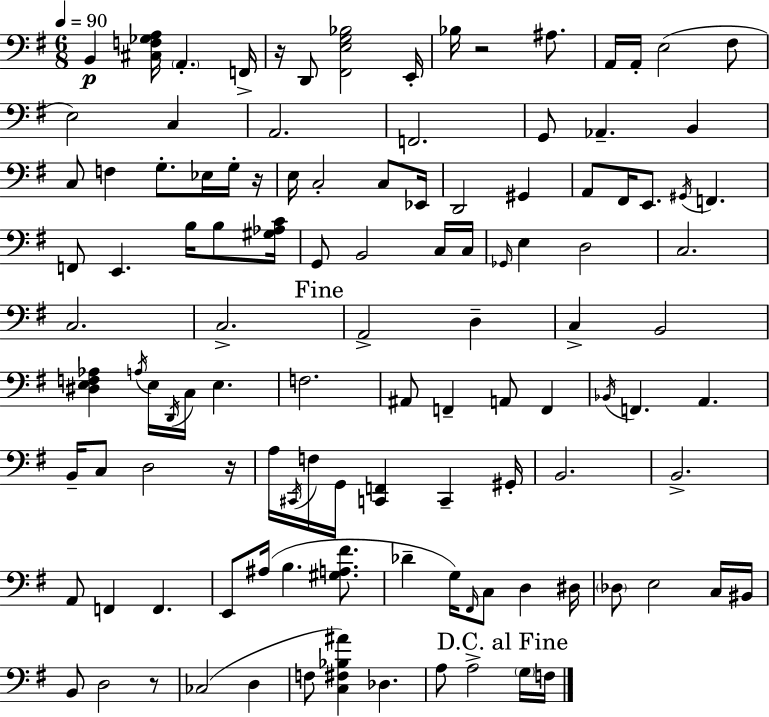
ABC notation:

X:1
T:
M:6/8
L:1/8
Q:1/4=90
K:Em clef=bass
!p!B,,2 [^C,=F,_G,A,]/2 .A,,3 !accent!=F,,/2 | z/2 D,, [F,,E,G,_B,]4 .E,,/2 | _B,/2 z4 ^A,3/2 | A,,/2 .A,,/2 (E,4 F, |
E,4) C,2 | A,,6 | =F,,6 | G,, !tenuto!_A,,3 B,,2 |
C, =F,2 .G,3/2 _E,/2 .G,/2 z/2 | E,/2 .C,4 C, _E,,/2 | D,,4 ^G,,2 | A,, F,,/2 E,,3/2 {/^G,,/2} =F,,3 |
=F,, E,,3 B,/2 B, [^G,_A,C]/2 | G,, B,,4 C,/2 C,/2 | {_G,,/2} E,2 D,4 | C,6 |
C,6 | !accent!C,6 "^Fine"| !accent!A,,4 !tenuto!D,2 | !accent!C,2 B,,4 |
[^D,E,=F,_A,]2 {/=A,/2} E,/2 {/=D,,/2} C,/2 E,3 | =F,6 | ^A,, !tenuto!=F,,2 =A,, =F,,2 | {/_B,,/2} =F,,3 A,,3 |
!tenuto!B,,/2 C, D,4 z/2 | A,/2 {/^C,,/2} =F,/2 G,,/2 [=C,,=F,,]2 !tenuto!=C,,2 .^G,,/2 | B,,6 | !accent!B,,6 |
A,, =F,,2 =F,,3 | E,, (^A,/2 B,3 [^G,=A,F]3/2 | !tenuto!_D2 G,/2) {F,,/2} C, =D,2 ^D,/2 | _D, E,4 C,/2 ^B,,/2 |
B,, D,4 z | (_C,4 D,2 | =F, [C,^F,_B,^A]2) _D,3 | A, !accent!A,4 G,/2 =F,/2 "^D.C. al Fine"|]